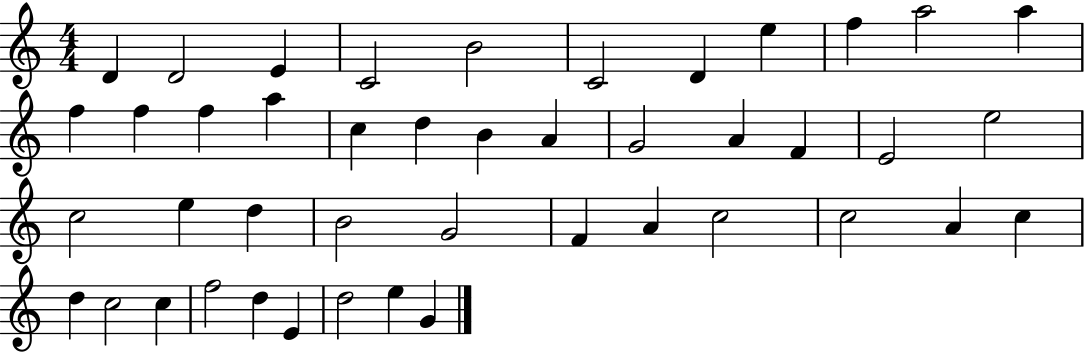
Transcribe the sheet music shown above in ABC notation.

X:1
T:
M:4/4
L:1/8
K:C
D2 D4 E2 | C4 B4 | C4 D2 e2 | f2 a4 a2 |
f2 f2 f2 a2 | c2 d2 B2 A2 | G4 A2 F2 | E4 e4 |
c4 e2 d2 | B4 G4 | F2 A2 c4 | c4 A2 c2 |
d2 c4 c2 | f4 d2 E2 | d4 e2 G2 |]